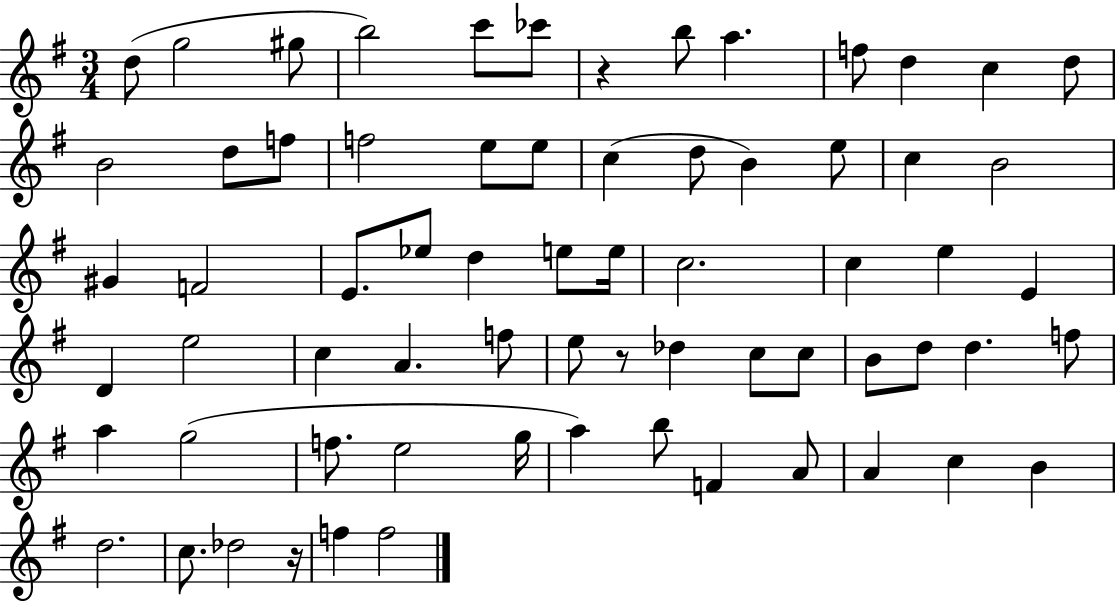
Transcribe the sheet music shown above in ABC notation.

X:1
T:
M:3/4
L:1/8
K:G
(d g4 ^g | b4) c' _c' | z2 b a3 | =f d2 c2 d |
B4 d =f | =f4 e e | (c2 d B2) e | c2 B4 |
^G2 =F4 | E3/2 _e d2 =e =e/2 | c6 | c2 e2 E2 |
D2 e4 | c2 A3 =f | e z _d2 c c | B d d3 =f |
a2 (g4 | =f3/2 e4 g/2 | a2) b =F2 A | A2 c2 B2 |
d6 | c3/2 _d4 z/2 | =f2 =f4 |]